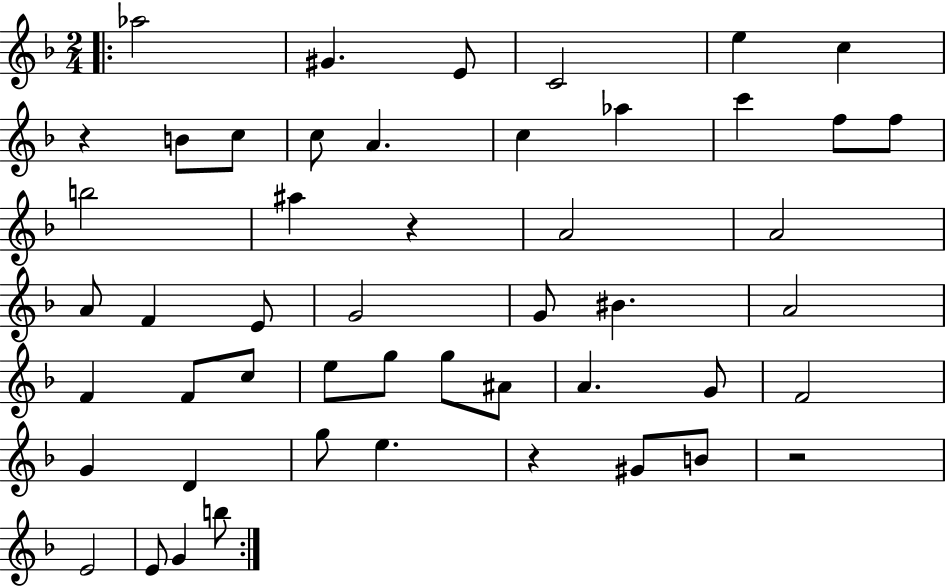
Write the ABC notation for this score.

X:1
T:
M:2/4
L:1/8
K:F
|: _a4 | ^G3 E | C4 | e2 c2 |
z2 =B c | c A3 | c2 _a2 | c'2 f f |
=b4 | ^a2 z2 | A4 | A4 |
A F2 E | G4 | G ^B3 | A4 |
F2 F c | e g g ^A | A3 G | F4 |
G2 D2 | g e3 | z2 ^G =B | z4 |
E4 | E G2 =b :|